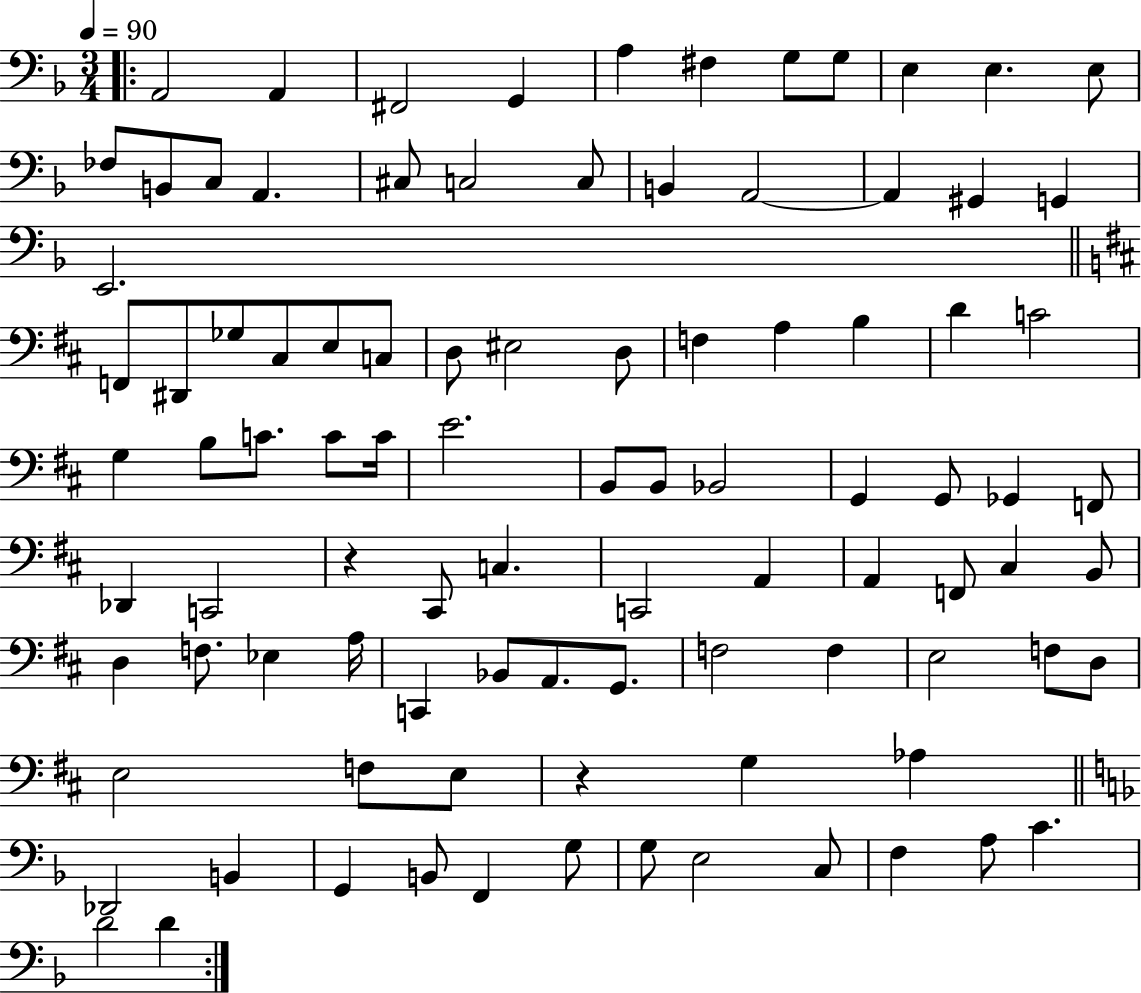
A2/h A2/q F#2/h G2/q A3/q F#3/q G3/e G3/e E3/q E3/q. E3/e Fb3/e B2/e C3/e A2/q. C#3/e C3/h C3/e B2/q A2/h A2/q G#2/q G2/q E2/h. F2/e D#2/e Gb3/e C#3/e E3/e C3/e D3/e E#3/h D3/e F3/q A3/q B3/q D4/q C4/h G3/q B3/e C4/e. C4/e C4/s E4/h. B2/e B2/e Bb2/h G2/q G2/e Gb2/q F2/e Db2/q C2/h R/q C#2/e C3/q. C2/h A2/q A2/q F2/e C#3/q B2/e D3/q F3/e. Eb3/q A3/s C2/q Bb2/e A2/e. G2/e. F3/h F3/q E3/h F3/e D3/e E3/h F3/e E3/e R/q G3/q Ab3/q Db2/h B2/q G2/q B2/e F2/q G3/e G3/e E3/h C3/e F3/q A3/e C4/q. D4/h D4/q